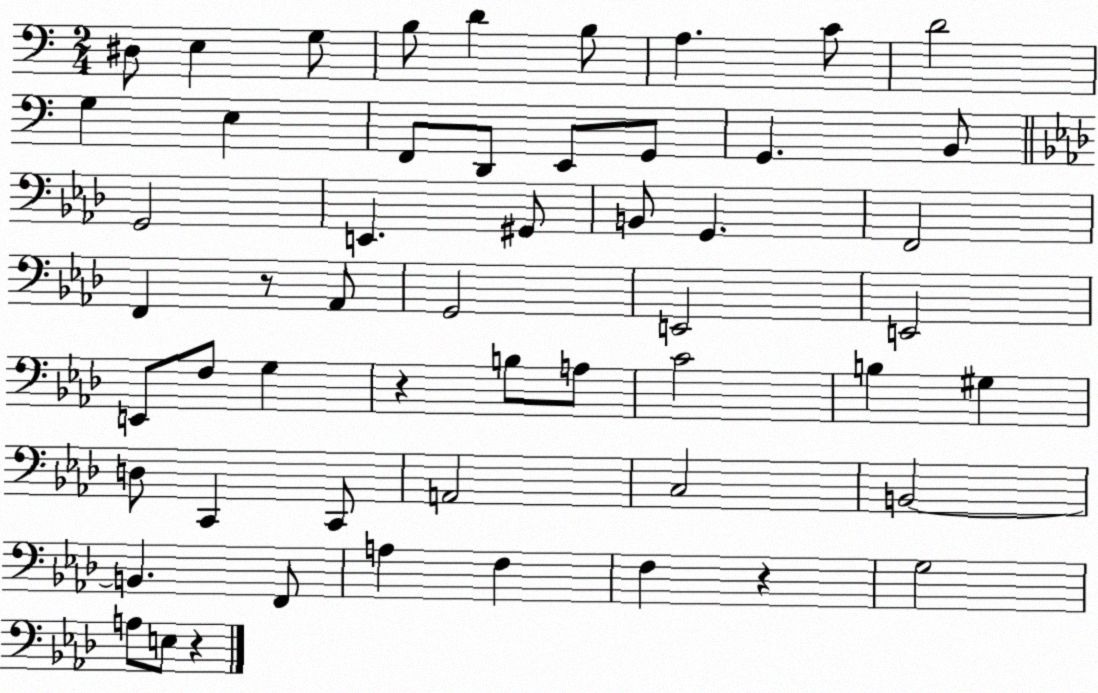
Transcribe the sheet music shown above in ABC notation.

X:1
T:
M:2/4
L:1/8
K:C clef=bass
^D, E,2 G, | B, D2 B, | A,3 C | D4 |
G,2 E,2 | F,, D,, E,, G,, | G,,3 B,, ||
K:Ab clef=bass
G,,4 | =E,,3 ^G,, | =B,, G,,3 | F,,4 |
F,,2 z A,, | G,,4 | =E,,4 | =E,,4 |
=E,, F, G,2 | z2 =B, =A, | C4 | =B,2 ^G,2 |
=D, C,,2 C,, | =A,,4 | C,4 | =B,,4- |
=B,,3 F,, | =A,2 F,2 | F,2 z2 | G,4 |
=A, =E, z2 |]